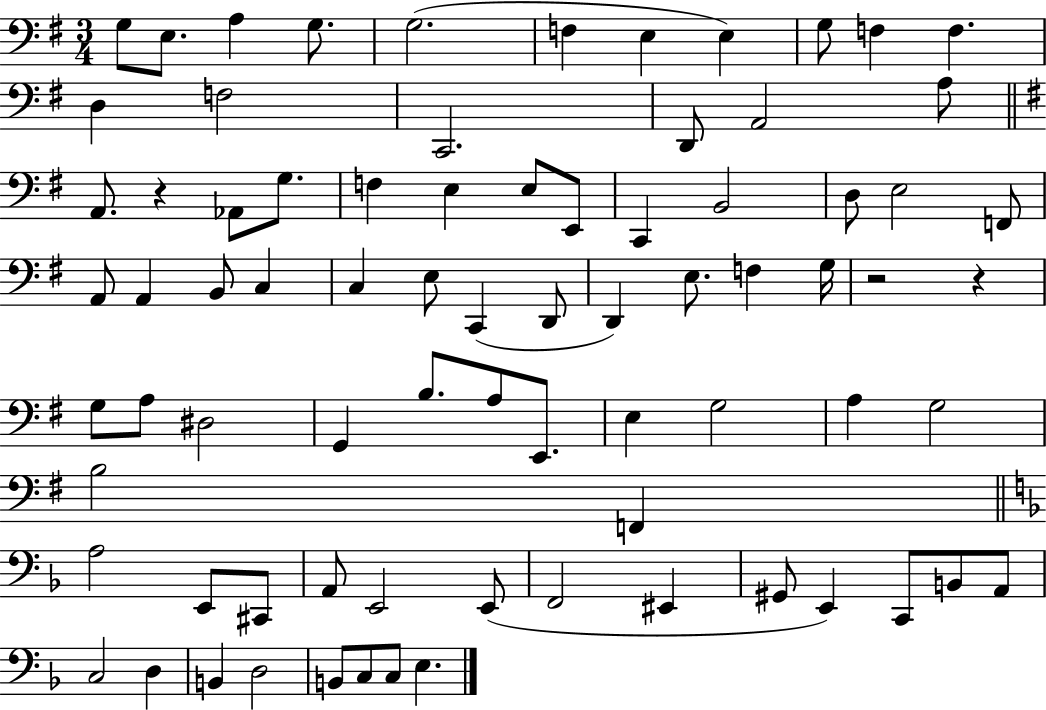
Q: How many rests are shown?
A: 3